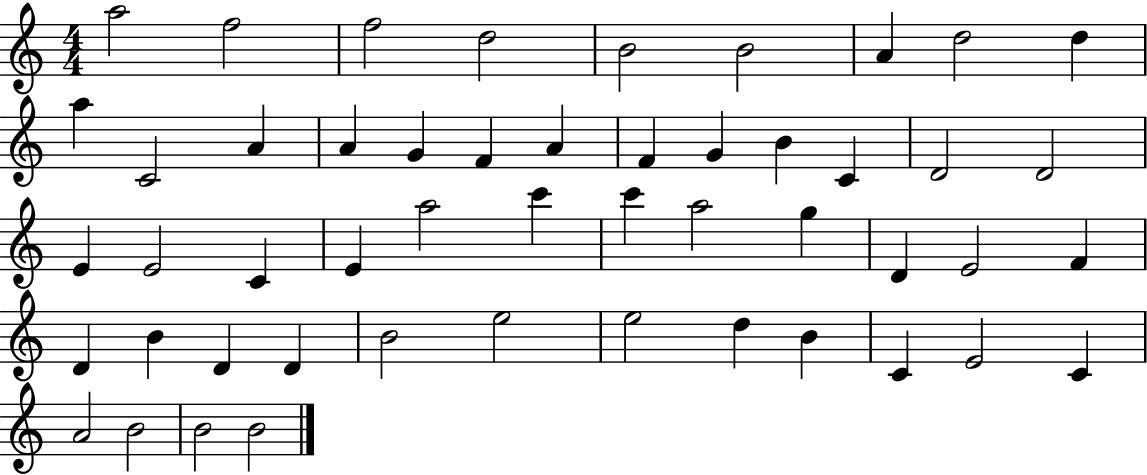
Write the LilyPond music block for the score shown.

{
  \clef treble
  \numericTimeSignature
  \time 4/4
  \key c \major
  a''2 f''2 | f''2 d''2 | b'2 b'2 | a'4 d''2 d''4 | \break a''4 c'2 a'4 | a'4 g'4 f'4 a'4 | f'4 g'4 b'4 c'4 | d'2 d'2 | \break e'4 e'2 c'4 | e'4 a''2 c'''4 | c'''4 a''2 g''4 | d'4 e'2 f'4 | \break d'4 b'4 d'4 d'4 | b'2 e''2 | e''2 d''4 b'4 | c'4 e'2 c'4 | \break a'2 b'2 | b'2 b'2 | \bar "|."
}